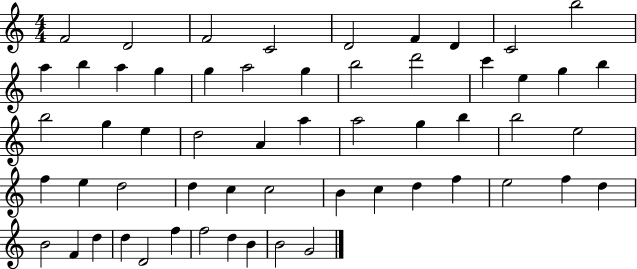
{
  \clef treble
  \numericTimeSignature
  \time 4/4
  \key c \major
  f'2 d'2 | f'2 c'2 | d'2 f'4 d'4 | c'2 b''2 | \break a''4 b''4 a''4 g''4 | g''4 a''2 g''4 | b''2 d'''2 | c'''4 e''4 g''4 b''4 | \break b''2 g''4 e''4 | d''2 a'4 a''4 | a''2 g''4 b''4 | b''2 e''2 | \break f''4 e''4 d''2 | d''4 c''4 c''2 | b'4 c''4 d''4 f''4 | e''2 f''4 d''4 | \break b'2 f'4 d''4 | d''4 d'2 f''4 | f''2 d''4 b'4 | b'2 g'2 | \break \bar "|."
}